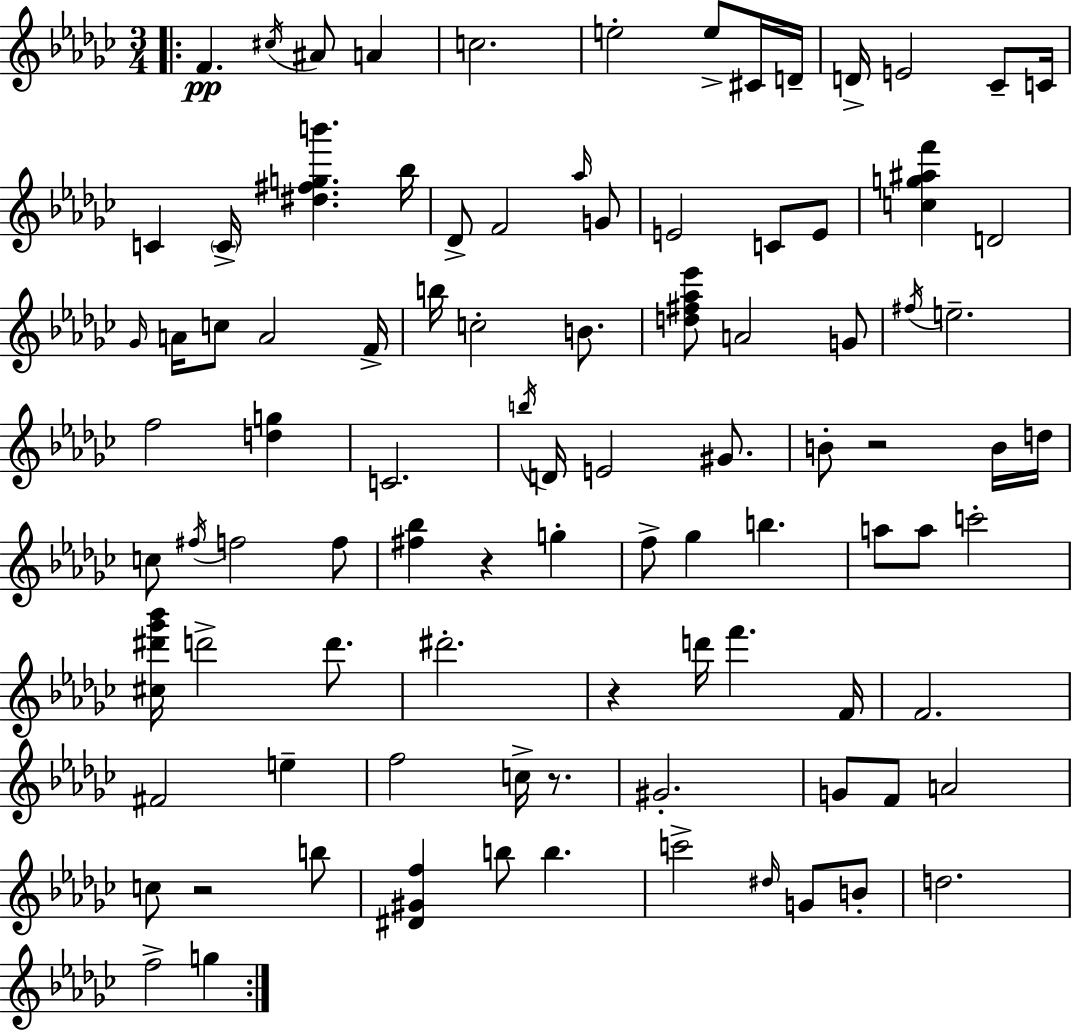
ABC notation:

X:1
T:
M:3/4
L:1/8
K:Ebm
|: !pp!F3 {/^c/2} ^A =A2 | =c6 | .=e4 !accent!=e ^C/2 !tenuto!=D/2 | !accent!=D/2 =E4 !tenuto!C =C/2 |
=C2 !accent!=C/2 [^d^f=g=b']3 _b/2 | !accent!D F4 {a/2} =G | =E4 =C =E | [=c=g^af']2 =D4 |
{G/2} =A/2 =c =A4 !accent!F/2 | =b/2 .=c4 =B3/2 | [=d^fae'] =A4 =G | {/^f/2} !tenuto!=e6 |
f4 [=d=g]2 | =C6 | {/=b/2} =D/2 =E4 ^G3/2 | .=B z4 =B/2 =d/2 |
=c {/^f/2} =f4 =f | [^fb]2 z2 .=g2 | !accent!f g2 =b3 | =a =a .=c'4 |
[^c^d'g'b']/2 !accent!=d'4 =d'3/2 | .^d'6 | z2 =d'/2 f'3 F/2 | F6 |
^F4 !tenuto!=e2 | f4 !accent!=c/2 z3/2 | .^G6 | =G F =A4 |
=c z4 =b | [^D^Gf]2 =b =b3 | !accent!=c'4 {^d/2} =G .=B | =d6 |
!accent!f4 =g2 :|